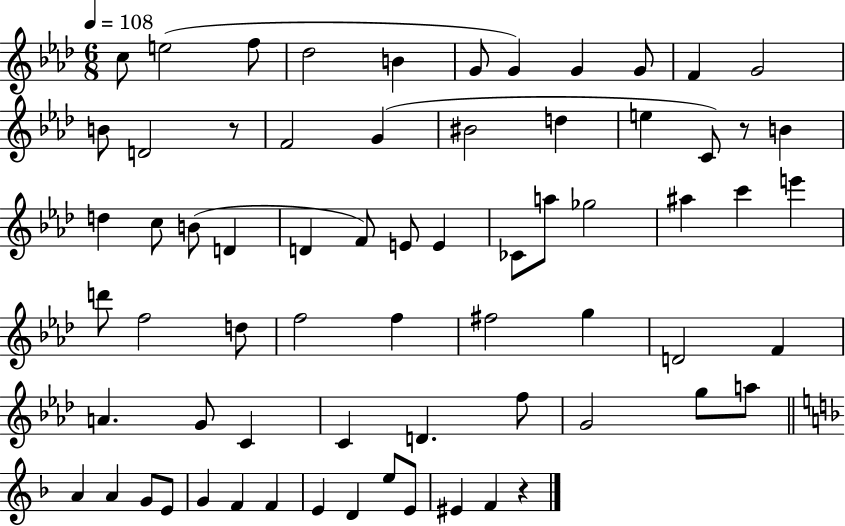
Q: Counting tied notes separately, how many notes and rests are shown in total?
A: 68